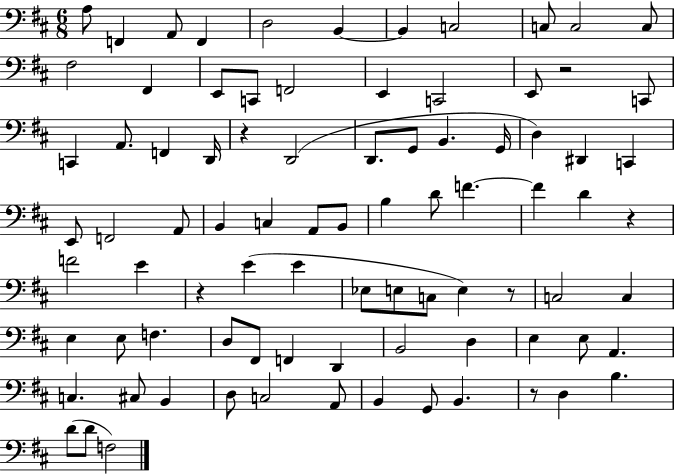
X:1
T:
M:6/8
L:1/8
K:D clef=bass
A, =F,,2 A,, =F,,2 | D,4 B,,2- | B,,2 =C,4 | =C, =C,4 =C, |
F,4 F,,2 | E,, =C,, =F,,4 | E,,2 =C,,4 | E,, z4 =C,, |
=C,,2 A,,3/2 =F,,2 D,,/2 | z2 (D,,4 | D,,3/2 G,, B,,3 G,,/2 | D,2) ^D,,2 =C,,2 |
E,, =F,,4 A,, | B,,2 =C,2 A,, B,, | B,2 D =F3- | =F2 D2 z2 |
=F4 E2 | z2 (E2 E2 | _E, =E, =C, =E,2) z | =C,4 =C,2 |
E,2 E, =F,3 | D, F,, =F,,2 D,,2 | B,,4 D,2 | E,2 E, A,,3 |
=C,3 ^C, B,,2 | D, =C,4 A,, | B,,2 G,, B,,3 | z D,2 B,3 |
(D D =F,4) |]